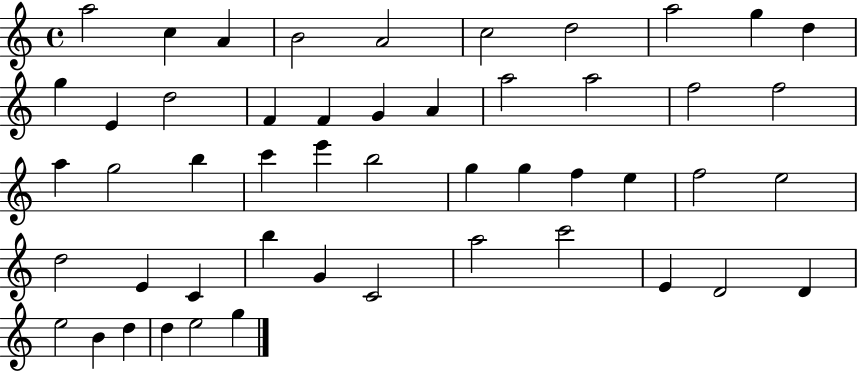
A5/h C5/q A4/q B4/h A4/h C5/h D5/h A5/h G5/q D5/q G5/q E4/q D5/h F4/q F4/q G4/q A4/q A5/h A5/h F5/h F5/h A5/q G5/h B5/q C6/q E6/q B5/h G5/q G5/q F5/q E5/q F5/h E5/h D5/h E4/q C4/q B5/q G4/q C4/h A5/h C6/h E4/q D4/h D4/q E5/h B4/q D5/q D5/q E5/h G5/q